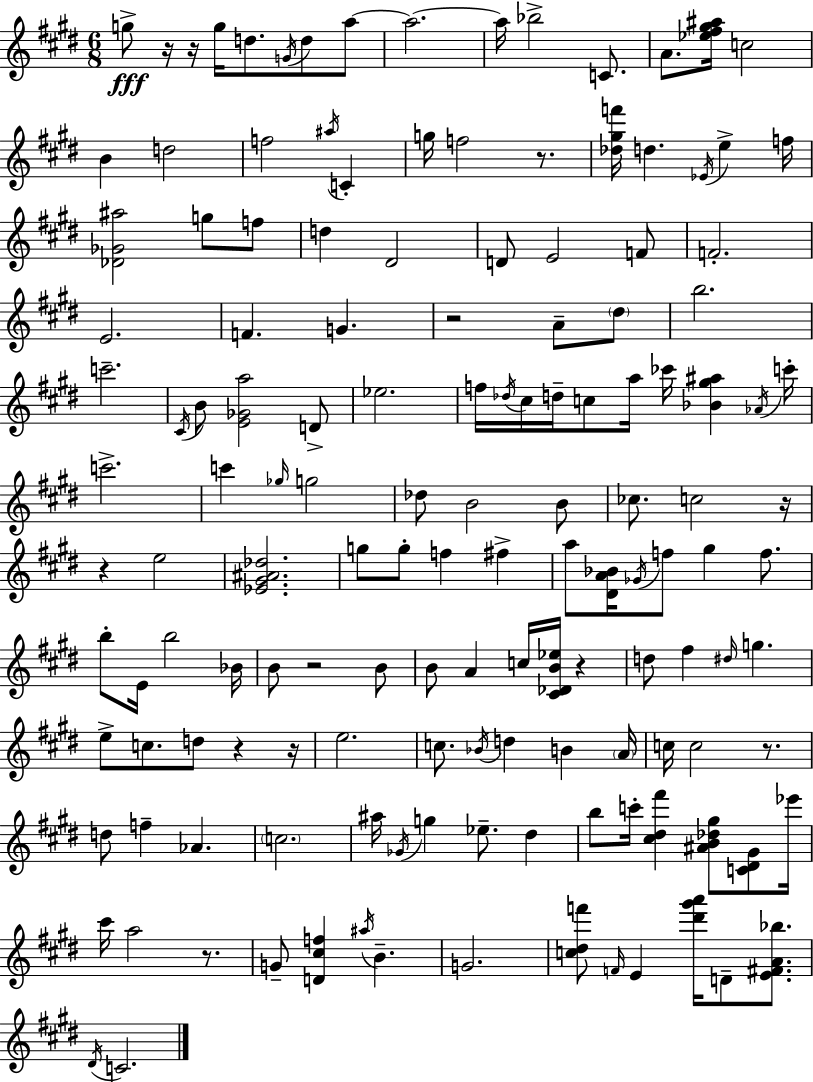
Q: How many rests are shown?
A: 12